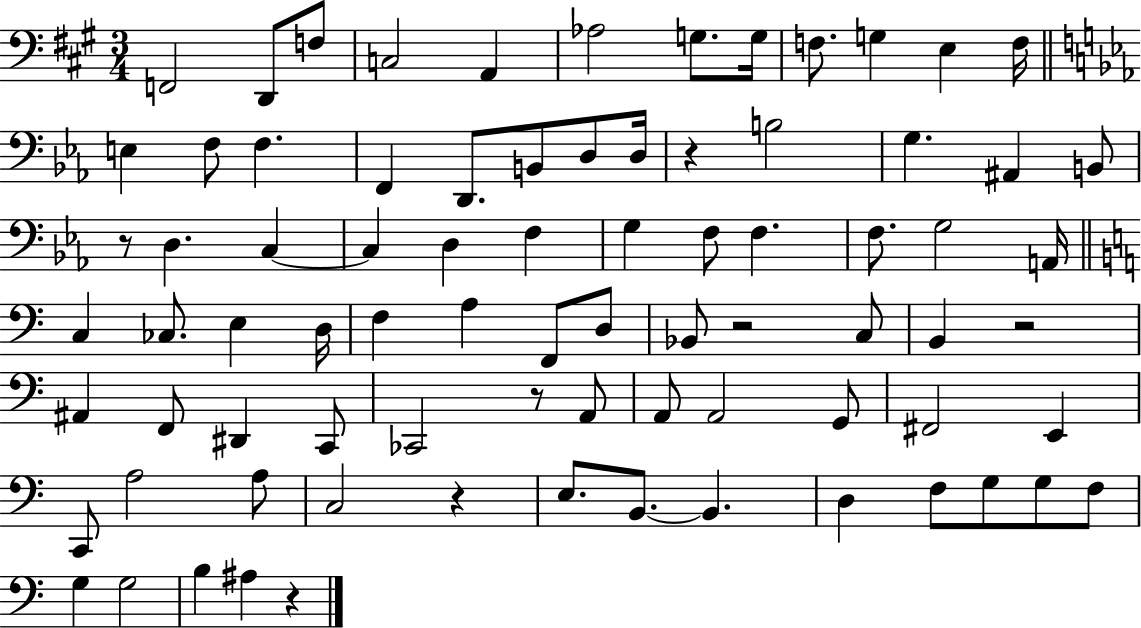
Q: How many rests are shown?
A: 7